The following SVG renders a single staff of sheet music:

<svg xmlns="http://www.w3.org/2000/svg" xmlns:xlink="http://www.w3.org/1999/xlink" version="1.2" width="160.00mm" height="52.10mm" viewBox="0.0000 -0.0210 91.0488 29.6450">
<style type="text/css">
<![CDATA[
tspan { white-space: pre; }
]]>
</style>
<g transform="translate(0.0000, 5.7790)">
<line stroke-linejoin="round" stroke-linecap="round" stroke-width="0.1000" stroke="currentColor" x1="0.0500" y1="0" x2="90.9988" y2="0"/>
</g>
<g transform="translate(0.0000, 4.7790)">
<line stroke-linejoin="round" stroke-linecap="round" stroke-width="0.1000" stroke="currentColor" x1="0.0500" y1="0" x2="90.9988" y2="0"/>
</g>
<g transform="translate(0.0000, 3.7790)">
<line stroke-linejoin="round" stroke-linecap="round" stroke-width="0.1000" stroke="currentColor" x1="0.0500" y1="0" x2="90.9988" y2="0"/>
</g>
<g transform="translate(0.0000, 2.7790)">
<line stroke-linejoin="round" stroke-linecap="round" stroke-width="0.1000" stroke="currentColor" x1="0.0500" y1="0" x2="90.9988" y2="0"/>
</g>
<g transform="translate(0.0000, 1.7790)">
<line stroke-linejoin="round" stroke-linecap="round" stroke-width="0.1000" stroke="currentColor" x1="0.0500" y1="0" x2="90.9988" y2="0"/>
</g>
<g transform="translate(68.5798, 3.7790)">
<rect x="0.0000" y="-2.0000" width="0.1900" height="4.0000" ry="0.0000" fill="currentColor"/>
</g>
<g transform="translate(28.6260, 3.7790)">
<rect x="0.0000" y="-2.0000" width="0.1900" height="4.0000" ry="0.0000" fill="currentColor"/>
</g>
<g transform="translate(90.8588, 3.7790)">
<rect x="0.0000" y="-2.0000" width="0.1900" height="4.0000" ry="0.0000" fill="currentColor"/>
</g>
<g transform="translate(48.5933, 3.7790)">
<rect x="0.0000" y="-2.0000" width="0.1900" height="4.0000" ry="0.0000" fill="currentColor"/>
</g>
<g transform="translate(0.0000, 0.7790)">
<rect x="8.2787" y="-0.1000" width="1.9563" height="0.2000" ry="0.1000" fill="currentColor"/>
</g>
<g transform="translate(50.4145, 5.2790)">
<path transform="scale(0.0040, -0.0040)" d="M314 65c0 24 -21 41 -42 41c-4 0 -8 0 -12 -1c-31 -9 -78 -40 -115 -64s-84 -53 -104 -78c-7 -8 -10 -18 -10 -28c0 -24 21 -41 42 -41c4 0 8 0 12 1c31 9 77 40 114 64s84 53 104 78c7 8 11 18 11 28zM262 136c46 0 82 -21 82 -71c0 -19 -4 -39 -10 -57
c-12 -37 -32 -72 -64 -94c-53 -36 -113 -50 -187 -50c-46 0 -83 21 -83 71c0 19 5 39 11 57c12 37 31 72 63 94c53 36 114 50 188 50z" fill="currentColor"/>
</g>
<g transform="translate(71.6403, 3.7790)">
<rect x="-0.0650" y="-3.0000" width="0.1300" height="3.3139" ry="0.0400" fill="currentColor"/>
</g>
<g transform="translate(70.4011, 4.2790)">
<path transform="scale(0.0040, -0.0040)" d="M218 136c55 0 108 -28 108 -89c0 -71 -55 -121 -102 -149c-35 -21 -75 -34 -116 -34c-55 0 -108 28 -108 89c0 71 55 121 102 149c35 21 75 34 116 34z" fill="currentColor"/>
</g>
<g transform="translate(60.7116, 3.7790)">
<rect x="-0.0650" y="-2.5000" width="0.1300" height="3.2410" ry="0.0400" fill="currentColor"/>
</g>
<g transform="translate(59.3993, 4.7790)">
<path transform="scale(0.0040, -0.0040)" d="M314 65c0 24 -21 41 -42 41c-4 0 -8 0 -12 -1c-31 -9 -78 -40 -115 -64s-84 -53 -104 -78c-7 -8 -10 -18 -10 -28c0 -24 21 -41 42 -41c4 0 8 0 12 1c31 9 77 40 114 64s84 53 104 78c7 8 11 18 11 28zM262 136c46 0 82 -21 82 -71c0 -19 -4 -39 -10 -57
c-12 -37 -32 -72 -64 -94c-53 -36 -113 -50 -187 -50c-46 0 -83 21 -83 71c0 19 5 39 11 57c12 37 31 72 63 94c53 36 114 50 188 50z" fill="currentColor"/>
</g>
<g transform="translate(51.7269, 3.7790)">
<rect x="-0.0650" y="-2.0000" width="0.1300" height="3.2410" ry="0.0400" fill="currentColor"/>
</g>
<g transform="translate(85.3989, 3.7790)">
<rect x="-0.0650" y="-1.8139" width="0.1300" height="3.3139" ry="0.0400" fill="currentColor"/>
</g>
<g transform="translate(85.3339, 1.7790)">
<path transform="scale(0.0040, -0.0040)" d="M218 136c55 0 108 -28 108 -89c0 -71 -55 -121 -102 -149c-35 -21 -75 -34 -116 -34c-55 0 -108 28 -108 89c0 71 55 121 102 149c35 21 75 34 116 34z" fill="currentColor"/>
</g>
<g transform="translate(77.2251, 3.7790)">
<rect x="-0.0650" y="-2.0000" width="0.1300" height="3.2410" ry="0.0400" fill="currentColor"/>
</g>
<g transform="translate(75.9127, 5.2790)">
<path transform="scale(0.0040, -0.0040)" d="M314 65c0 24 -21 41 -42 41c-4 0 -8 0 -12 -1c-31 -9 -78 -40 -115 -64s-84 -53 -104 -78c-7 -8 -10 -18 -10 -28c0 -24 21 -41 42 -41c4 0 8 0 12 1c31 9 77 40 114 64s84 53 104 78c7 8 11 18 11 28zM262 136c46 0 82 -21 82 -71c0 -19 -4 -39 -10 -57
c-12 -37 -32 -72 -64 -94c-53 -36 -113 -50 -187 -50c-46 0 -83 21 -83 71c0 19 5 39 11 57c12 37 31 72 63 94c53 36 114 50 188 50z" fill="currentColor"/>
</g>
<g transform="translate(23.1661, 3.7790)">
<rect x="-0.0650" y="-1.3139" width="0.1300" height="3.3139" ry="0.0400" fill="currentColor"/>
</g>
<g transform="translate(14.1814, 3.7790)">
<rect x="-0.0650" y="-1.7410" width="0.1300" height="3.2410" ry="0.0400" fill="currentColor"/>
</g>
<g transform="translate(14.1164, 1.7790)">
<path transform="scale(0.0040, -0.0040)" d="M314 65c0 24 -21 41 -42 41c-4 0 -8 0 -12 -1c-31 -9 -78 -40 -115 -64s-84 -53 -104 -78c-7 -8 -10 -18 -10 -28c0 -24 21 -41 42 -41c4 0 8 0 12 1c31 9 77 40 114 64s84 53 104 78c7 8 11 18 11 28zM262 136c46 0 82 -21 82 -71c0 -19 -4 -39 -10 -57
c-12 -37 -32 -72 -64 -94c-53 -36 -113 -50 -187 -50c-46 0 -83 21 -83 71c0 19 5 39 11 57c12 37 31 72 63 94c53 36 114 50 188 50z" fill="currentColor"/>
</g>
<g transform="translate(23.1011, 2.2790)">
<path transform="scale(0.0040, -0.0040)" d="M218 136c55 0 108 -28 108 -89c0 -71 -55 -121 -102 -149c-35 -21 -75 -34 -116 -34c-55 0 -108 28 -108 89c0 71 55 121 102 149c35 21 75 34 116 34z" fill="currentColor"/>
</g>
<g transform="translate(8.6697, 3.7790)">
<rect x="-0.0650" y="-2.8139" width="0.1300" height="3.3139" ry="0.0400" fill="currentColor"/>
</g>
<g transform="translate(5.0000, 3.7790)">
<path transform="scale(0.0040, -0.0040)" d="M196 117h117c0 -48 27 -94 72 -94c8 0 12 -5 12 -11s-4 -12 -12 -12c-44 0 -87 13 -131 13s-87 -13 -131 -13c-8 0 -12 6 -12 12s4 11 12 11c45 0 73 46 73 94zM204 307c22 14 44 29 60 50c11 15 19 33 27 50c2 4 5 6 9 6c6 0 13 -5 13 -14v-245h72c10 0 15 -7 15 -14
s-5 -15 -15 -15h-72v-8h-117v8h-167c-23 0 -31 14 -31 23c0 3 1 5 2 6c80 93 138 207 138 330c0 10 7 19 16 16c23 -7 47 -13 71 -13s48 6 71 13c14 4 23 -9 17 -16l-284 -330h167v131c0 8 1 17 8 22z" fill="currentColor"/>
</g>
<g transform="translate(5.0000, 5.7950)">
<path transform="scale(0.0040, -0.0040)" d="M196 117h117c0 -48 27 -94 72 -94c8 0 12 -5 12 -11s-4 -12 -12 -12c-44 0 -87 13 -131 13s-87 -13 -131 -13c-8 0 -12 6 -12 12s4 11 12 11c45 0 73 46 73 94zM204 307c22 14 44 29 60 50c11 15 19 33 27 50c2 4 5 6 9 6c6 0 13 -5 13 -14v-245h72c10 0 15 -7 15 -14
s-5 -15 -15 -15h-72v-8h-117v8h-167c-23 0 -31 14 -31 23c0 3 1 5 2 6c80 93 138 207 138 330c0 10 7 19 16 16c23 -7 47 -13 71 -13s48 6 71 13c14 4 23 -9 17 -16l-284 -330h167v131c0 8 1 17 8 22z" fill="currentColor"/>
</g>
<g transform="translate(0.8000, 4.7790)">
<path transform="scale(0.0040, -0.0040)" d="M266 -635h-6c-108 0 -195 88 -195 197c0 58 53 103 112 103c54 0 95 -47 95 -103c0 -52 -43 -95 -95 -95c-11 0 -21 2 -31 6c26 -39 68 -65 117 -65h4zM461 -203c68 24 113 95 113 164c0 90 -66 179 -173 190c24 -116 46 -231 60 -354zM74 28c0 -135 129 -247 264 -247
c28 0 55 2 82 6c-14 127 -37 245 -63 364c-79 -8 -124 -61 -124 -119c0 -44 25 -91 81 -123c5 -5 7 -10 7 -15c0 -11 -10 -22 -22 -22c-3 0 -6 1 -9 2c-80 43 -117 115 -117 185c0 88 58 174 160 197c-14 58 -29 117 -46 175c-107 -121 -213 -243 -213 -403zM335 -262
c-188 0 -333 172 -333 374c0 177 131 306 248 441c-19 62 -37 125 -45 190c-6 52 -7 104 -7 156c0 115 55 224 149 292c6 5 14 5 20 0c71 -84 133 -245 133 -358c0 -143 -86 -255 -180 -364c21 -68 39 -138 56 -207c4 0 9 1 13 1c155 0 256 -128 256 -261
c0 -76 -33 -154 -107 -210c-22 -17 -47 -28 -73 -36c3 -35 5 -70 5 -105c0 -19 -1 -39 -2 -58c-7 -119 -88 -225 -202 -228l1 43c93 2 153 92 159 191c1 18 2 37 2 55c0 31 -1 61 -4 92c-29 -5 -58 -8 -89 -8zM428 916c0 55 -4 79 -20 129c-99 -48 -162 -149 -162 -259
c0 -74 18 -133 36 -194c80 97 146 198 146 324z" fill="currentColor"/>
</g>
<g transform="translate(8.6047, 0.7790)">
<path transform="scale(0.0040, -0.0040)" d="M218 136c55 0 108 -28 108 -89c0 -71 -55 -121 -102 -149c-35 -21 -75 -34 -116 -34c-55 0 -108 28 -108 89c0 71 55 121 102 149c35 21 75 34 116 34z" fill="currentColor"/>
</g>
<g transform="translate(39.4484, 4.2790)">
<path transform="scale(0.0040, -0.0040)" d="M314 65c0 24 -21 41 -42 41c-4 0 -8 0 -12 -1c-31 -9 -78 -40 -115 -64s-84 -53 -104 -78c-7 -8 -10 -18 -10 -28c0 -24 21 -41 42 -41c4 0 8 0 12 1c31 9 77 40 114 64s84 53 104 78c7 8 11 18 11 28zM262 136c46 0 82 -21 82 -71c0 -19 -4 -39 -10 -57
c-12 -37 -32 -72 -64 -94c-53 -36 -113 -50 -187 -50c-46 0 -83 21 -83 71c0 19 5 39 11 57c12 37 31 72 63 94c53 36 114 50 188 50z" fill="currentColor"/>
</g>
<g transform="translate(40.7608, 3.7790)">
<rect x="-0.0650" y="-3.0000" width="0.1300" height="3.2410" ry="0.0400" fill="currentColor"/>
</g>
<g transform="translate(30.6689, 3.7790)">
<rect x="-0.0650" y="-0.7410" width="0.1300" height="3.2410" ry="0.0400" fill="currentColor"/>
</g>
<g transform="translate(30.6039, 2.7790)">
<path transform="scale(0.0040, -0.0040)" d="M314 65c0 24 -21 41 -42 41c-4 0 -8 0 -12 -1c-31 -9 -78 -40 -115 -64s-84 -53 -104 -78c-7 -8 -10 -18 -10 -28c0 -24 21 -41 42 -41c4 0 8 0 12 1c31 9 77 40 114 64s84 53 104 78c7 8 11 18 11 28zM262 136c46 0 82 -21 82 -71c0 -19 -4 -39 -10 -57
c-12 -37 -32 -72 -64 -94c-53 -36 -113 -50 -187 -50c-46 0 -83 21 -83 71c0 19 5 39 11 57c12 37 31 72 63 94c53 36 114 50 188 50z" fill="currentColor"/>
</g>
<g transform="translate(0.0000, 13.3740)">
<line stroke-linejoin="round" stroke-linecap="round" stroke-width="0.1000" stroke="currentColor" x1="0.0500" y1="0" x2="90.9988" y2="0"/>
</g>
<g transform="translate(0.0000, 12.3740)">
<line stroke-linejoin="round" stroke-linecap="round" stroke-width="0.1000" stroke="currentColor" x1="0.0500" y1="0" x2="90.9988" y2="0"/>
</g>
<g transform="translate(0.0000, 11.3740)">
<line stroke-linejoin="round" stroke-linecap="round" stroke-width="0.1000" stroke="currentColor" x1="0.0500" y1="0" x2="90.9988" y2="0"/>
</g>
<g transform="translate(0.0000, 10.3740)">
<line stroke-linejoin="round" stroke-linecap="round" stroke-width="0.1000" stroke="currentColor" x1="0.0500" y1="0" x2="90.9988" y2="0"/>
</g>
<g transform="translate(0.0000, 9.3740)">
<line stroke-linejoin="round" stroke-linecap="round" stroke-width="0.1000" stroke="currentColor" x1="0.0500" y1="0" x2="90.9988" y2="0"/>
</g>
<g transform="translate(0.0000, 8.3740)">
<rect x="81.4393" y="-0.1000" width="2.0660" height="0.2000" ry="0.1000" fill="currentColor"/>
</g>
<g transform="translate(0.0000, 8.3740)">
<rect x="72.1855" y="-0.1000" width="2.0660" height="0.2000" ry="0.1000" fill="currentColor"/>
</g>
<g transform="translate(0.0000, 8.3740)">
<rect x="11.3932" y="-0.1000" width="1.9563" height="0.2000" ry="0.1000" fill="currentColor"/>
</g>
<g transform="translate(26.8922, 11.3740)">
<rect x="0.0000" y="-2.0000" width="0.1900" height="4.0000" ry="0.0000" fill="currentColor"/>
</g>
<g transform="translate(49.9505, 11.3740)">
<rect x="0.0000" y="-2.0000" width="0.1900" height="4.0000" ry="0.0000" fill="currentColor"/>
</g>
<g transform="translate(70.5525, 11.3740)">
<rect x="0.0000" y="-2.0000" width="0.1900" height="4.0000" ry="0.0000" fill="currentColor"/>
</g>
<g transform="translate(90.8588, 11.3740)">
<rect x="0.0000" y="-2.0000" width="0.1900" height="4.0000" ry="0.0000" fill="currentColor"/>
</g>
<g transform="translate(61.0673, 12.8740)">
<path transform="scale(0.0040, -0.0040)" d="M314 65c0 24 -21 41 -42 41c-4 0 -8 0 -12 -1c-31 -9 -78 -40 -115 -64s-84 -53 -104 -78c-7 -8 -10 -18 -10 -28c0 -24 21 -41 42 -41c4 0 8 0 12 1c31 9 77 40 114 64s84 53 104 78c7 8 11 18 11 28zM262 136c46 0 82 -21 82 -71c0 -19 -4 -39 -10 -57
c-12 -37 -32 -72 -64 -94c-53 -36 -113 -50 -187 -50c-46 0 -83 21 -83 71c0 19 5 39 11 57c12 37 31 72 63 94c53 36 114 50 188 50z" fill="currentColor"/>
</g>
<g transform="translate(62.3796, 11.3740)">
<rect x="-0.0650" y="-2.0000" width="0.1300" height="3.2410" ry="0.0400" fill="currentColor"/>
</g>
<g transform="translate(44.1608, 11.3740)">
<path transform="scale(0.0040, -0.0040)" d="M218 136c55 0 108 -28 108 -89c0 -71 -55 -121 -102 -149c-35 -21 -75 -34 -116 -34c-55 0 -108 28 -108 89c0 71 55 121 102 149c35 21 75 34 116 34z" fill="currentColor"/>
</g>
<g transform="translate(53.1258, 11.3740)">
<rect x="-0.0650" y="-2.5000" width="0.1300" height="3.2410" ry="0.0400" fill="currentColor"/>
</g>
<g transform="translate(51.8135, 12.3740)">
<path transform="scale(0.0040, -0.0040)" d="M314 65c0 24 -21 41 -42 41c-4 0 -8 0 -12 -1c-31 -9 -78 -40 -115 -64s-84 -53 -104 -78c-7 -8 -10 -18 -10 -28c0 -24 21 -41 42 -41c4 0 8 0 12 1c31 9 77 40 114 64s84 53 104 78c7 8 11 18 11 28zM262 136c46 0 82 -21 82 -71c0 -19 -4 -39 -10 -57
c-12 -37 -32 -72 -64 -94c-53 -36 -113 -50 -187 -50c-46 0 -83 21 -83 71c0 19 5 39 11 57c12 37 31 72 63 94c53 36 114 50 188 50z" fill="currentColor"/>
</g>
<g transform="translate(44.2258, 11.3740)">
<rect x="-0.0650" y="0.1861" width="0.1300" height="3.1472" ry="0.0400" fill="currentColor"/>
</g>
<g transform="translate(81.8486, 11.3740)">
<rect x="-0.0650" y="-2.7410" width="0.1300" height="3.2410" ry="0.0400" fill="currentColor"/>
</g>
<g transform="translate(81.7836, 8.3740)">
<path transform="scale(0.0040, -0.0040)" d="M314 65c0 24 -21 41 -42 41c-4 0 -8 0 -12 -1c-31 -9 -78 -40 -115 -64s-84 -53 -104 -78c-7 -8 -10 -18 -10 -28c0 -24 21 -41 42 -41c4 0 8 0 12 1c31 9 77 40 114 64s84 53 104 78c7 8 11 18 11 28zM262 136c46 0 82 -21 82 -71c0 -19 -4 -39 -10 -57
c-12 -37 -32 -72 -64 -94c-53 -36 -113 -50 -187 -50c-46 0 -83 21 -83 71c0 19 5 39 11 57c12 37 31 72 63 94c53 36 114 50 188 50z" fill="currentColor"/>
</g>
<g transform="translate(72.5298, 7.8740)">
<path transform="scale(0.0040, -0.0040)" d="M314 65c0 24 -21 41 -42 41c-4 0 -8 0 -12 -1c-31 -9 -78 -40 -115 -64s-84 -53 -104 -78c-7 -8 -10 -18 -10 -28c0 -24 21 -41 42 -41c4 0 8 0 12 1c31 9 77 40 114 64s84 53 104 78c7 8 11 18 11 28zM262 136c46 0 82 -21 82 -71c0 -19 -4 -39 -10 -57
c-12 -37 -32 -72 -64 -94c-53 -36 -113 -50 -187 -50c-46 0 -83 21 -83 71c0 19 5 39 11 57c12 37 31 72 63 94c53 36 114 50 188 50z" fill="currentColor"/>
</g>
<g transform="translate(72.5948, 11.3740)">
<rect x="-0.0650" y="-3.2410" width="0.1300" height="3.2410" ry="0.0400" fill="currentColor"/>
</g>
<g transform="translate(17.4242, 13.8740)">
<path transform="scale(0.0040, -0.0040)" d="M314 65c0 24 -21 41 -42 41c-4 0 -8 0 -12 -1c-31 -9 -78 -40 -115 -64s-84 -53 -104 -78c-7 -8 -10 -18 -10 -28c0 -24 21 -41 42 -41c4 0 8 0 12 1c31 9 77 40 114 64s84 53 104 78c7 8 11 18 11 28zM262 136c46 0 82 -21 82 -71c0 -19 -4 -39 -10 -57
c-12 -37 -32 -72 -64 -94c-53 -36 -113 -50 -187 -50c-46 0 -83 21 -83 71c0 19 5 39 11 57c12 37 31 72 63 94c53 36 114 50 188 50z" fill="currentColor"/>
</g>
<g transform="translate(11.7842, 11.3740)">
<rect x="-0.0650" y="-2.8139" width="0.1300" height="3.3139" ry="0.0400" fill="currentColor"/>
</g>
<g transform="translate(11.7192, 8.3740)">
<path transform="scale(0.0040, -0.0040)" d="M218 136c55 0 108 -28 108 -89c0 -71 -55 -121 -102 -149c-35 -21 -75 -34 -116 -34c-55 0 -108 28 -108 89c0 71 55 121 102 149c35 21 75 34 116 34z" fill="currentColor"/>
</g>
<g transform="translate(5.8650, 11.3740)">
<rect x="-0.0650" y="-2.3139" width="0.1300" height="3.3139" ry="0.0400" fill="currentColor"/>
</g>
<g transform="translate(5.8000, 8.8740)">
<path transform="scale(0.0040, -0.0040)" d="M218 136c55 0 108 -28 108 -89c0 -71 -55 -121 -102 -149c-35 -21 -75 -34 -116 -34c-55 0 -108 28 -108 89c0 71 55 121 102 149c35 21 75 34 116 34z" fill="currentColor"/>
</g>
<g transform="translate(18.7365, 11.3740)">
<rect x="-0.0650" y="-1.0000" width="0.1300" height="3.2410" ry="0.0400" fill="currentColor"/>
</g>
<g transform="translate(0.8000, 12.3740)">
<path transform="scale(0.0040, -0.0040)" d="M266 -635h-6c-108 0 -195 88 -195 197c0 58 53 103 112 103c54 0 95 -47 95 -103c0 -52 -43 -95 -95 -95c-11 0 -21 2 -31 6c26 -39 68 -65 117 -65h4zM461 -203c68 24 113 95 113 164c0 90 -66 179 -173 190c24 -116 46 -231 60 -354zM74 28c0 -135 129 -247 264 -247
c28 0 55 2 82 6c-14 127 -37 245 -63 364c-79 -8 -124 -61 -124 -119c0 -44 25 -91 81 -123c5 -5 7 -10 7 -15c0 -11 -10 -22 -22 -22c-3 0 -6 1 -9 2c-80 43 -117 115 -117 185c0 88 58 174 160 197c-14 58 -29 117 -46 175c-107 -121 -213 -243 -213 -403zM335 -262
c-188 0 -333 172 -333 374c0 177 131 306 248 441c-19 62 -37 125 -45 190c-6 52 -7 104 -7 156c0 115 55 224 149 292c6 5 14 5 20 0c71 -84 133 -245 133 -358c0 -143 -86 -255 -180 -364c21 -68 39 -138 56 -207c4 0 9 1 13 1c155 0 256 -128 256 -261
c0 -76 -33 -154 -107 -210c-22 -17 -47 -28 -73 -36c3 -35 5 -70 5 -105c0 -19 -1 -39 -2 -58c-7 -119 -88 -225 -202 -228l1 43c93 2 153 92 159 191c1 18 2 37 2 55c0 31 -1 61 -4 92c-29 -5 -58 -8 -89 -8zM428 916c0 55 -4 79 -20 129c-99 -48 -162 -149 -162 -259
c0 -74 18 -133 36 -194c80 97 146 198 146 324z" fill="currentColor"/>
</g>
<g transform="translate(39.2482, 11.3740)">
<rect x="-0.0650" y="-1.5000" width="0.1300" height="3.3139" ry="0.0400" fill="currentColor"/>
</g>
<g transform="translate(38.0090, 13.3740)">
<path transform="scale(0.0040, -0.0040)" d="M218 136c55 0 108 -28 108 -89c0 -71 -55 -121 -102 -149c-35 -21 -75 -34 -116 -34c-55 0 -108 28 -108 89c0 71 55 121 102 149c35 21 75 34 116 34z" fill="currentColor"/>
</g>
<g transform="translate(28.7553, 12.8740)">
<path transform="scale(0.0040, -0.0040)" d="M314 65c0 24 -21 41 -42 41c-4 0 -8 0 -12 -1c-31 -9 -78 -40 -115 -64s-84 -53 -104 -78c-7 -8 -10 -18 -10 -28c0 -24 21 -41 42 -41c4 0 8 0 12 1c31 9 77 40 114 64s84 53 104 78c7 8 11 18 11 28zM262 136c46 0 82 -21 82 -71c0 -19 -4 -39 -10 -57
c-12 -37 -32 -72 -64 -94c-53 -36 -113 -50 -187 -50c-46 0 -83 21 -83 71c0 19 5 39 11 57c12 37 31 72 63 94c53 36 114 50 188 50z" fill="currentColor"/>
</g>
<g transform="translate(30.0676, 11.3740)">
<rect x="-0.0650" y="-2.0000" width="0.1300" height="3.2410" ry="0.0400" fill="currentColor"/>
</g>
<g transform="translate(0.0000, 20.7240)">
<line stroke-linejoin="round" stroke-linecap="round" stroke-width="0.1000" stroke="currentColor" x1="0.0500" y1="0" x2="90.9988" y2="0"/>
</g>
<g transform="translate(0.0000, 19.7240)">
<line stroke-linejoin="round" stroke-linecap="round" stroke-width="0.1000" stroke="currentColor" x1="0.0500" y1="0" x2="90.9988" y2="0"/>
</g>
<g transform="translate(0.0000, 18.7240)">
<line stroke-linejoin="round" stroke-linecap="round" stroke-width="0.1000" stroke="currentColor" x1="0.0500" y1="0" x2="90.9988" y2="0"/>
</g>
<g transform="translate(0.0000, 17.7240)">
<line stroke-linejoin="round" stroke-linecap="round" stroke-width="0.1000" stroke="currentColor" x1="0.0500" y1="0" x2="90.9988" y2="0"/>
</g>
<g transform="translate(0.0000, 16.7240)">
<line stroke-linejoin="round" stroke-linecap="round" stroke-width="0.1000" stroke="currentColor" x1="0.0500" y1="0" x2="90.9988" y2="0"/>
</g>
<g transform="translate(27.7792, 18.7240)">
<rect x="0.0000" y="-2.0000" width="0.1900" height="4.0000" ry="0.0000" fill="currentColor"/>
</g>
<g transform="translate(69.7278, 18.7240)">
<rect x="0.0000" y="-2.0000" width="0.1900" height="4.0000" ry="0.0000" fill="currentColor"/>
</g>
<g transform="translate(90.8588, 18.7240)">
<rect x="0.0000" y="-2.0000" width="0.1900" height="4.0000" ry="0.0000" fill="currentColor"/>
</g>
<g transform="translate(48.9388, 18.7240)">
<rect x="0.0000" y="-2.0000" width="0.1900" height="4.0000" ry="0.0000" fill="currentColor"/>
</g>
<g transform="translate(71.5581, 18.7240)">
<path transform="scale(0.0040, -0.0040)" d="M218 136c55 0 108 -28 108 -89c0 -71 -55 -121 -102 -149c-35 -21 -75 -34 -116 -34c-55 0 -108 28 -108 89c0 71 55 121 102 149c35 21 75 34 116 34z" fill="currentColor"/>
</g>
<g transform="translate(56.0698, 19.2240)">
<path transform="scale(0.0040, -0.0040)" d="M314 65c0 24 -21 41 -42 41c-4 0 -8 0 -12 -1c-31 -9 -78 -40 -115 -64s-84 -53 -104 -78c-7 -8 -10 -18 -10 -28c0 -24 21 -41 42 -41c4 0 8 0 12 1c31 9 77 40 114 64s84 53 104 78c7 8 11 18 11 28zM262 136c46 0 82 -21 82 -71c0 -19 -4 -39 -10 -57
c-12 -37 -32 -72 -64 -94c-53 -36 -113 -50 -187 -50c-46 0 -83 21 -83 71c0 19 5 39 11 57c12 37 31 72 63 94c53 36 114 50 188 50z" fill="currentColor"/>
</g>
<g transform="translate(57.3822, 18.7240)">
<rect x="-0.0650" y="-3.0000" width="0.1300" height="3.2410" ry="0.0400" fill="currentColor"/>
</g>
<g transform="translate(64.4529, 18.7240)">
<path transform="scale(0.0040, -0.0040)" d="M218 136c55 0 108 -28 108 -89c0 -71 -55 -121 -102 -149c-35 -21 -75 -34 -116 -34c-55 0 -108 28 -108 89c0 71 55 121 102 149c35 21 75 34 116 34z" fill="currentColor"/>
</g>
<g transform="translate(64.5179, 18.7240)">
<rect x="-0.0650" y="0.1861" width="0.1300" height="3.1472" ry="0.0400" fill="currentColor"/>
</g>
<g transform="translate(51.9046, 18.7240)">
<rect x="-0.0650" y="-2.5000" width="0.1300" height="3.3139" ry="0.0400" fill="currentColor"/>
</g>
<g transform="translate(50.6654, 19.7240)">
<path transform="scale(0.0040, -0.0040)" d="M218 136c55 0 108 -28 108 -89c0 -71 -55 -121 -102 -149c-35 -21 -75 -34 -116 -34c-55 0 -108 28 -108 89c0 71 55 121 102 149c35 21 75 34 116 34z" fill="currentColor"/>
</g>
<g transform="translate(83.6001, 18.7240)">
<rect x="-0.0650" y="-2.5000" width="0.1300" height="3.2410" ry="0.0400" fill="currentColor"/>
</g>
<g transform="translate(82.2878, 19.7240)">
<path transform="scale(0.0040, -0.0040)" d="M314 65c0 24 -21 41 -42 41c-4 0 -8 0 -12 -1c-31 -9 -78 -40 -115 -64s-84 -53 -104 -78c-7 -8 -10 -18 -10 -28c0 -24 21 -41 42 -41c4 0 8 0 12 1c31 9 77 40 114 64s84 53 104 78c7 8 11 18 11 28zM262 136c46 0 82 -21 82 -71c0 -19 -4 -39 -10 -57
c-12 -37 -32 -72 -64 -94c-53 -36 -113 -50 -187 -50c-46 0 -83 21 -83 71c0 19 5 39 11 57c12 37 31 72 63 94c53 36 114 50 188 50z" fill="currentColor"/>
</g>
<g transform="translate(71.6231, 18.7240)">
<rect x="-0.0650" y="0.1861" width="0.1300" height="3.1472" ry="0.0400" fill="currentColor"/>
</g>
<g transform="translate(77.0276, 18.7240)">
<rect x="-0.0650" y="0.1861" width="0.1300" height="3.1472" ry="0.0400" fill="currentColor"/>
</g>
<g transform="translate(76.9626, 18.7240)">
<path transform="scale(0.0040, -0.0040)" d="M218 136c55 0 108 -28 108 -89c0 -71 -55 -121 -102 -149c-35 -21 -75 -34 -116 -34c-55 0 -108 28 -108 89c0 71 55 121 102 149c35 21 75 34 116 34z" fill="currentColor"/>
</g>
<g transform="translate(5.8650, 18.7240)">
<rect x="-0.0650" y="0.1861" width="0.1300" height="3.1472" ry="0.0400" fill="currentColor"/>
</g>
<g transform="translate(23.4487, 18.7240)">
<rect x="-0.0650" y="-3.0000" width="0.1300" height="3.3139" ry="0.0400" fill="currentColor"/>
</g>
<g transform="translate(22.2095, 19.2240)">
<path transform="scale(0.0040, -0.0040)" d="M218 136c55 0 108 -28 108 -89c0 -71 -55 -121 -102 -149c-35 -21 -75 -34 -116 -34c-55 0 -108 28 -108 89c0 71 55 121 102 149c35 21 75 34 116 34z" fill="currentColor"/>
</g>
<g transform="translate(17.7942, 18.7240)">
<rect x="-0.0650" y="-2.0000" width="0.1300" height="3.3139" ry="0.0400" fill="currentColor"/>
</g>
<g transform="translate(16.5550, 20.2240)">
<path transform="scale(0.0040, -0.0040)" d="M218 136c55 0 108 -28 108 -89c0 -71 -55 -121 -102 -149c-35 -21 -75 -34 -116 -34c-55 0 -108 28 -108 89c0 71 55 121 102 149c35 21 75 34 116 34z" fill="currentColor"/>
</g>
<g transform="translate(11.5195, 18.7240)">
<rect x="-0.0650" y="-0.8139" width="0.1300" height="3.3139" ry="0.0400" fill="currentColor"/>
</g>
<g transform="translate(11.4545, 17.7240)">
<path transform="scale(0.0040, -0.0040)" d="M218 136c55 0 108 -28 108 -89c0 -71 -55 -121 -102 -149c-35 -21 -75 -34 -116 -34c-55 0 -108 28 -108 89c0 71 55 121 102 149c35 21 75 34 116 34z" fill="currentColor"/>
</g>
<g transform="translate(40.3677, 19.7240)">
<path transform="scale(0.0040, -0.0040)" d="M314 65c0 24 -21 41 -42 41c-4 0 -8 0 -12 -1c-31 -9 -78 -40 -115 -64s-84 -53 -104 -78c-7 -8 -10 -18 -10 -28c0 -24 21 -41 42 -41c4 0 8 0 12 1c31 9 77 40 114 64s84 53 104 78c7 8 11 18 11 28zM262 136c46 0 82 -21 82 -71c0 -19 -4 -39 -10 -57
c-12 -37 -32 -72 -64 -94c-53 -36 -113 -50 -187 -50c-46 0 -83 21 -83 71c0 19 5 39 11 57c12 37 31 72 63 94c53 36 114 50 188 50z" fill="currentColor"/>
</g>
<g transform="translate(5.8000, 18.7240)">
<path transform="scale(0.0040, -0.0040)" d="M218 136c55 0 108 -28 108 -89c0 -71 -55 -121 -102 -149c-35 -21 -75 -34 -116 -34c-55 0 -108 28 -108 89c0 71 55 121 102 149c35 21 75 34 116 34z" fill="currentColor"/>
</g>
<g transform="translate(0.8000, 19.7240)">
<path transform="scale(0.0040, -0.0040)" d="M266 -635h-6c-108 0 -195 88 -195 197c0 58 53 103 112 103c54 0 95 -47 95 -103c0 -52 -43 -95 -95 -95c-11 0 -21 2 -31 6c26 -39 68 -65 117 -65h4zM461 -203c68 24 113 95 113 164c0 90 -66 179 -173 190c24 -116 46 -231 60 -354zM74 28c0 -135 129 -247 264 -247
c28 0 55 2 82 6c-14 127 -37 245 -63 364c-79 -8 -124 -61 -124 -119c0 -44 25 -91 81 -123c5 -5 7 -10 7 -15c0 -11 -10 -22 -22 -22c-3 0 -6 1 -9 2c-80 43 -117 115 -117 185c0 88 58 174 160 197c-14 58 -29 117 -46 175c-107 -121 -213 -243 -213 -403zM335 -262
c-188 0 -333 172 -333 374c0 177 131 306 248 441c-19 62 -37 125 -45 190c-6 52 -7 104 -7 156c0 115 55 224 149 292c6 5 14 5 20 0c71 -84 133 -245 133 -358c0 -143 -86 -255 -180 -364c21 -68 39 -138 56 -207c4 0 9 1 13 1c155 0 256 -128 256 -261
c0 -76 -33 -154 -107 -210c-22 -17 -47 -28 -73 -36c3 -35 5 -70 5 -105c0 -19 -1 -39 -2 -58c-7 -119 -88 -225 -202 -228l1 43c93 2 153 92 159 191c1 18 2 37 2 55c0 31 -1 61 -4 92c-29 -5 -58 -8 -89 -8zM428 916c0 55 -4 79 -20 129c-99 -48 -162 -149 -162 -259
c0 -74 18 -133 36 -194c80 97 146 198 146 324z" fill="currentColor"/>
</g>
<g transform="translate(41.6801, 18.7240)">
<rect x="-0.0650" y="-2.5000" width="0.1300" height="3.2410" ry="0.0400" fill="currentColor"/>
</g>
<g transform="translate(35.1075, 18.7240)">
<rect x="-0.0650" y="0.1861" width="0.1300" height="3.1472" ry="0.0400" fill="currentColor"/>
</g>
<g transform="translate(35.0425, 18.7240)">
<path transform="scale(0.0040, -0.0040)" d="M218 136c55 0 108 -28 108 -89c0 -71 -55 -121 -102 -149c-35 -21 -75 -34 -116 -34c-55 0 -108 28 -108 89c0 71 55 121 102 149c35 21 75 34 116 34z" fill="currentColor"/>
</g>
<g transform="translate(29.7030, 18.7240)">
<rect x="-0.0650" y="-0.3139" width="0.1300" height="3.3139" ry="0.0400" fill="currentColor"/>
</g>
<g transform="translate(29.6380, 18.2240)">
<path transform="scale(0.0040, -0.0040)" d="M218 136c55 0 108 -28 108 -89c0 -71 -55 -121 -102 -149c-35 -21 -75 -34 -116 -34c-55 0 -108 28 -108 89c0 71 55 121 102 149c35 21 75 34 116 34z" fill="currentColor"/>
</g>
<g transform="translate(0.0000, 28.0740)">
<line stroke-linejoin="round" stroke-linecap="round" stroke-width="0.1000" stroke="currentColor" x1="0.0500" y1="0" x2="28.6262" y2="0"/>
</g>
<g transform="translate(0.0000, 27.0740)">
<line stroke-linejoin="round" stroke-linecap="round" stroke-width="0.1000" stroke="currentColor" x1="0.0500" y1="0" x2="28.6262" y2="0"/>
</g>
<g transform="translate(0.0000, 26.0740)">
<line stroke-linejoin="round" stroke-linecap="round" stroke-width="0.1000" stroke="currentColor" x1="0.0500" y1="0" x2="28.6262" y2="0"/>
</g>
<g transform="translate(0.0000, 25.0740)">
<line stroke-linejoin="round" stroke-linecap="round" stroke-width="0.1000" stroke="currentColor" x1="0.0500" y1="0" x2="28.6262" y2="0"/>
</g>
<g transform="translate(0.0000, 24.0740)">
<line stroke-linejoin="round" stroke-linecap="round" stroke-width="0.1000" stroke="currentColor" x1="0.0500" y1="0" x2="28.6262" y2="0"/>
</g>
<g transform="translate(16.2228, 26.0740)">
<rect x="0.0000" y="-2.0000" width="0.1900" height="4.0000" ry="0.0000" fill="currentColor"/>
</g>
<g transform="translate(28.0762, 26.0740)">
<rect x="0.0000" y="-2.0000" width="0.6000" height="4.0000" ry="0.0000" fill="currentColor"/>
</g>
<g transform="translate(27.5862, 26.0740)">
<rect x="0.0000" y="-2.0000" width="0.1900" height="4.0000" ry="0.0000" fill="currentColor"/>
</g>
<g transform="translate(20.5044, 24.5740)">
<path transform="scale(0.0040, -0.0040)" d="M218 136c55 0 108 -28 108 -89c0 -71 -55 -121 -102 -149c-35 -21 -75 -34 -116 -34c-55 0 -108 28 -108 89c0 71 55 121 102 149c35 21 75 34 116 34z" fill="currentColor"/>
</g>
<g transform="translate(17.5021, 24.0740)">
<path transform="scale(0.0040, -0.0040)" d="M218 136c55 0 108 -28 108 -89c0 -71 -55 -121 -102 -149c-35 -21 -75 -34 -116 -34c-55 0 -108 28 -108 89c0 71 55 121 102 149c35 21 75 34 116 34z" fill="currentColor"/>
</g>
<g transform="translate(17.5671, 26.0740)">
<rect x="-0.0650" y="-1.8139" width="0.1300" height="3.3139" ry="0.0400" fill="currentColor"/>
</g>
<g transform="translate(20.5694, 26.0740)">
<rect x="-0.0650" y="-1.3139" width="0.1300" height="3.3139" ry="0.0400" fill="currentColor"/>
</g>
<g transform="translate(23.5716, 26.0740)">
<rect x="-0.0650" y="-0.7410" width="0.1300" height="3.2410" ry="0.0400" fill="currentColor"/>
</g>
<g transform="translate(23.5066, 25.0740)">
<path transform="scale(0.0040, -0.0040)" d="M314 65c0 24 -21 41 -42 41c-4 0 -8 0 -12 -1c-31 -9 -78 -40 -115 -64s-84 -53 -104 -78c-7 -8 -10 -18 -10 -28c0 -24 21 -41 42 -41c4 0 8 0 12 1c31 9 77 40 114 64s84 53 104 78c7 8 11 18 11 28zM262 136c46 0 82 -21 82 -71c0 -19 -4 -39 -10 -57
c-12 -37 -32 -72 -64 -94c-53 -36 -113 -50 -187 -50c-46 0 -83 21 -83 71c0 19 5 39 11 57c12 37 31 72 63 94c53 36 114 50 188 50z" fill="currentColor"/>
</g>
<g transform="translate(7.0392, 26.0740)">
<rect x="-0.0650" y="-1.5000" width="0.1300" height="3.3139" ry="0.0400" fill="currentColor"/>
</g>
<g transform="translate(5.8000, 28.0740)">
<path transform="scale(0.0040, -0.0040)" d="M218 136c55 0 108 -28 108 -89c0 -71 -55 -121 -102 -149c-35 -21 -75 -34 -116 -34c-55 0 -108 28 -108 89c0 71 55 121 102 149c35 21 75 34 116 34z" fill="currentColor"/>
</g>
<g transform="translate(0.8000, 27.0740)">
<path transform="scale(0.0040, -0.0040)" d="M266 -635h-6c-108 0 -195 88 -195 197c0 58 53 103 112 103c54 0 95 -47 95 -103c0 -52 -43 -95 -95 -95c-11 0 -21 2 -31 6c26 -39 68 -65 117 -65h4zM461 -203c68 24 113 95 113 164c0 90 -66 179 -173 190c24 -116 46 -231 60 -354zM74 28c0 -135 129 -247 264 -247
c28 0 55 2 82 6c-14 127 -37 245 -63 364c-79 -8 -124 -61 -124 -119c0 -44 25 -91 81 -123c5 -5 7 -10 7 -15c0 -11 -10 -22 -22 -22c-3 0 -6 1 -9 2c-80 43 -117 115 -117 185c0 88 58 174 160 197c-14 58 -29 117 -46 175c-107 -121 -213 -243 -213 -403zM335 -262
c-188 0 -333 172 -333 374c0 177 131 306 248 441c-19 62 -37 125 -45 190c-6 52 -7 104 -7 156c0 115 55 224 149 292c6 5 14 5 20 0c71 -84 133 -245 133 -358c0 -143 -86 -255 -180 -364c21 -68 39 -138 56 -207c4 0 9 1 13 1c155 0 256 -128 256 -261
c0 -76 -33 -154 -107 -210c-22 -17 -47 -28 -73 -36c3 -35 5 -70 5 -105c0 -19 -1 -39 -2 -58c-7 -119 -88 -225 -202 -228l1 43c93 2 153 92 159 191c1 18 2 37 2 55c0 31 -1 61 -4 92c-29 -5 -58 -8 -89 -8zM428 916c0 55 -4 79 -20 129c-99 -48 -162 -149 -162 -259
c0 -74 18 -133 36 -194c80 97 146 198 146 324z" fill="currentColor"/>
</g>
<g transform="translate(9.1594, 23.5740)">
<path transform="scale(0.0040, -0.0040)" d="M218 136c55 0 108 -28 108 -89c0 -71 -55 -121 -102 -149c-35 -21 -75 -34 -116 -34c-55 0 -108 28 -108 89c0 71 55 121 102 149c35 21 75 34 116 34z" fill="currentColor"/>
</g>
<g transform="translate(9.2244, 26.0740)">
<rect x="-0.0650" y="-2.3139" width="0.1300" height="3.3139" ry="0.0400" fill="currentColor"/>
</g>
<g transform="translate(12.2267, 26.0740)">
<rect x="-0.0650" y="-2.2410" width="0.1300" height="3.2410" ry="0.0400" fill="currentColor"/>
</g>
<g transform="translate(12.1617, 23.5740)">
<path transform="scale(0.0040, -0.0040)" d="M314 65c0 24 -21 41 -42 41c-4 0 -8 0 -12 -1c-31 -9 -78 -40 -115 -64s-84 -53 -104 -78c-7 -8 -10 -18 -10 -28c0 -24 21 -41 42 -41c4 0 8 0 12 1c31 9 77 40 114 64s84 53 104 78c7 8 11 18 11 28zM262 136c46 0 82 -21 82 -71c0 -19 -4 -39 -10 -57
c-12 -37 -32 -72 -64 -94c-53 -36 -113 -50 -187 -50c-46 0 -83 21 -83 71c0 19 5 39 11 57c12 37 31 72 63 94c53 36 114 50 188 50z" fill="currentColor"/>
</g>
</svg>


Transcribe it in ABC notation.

X:1
T:
M:4/4
L:1/8
K:C
a2 f4 e2 | d4 A4 | F4 G4 | A2 F4 f2 |
g2 a2 D4 | F4 E2 B2 | G4 F4 | b4 a4 |
B2 d2 F2 A2 | c2 B2 G4 | G2 A4 B2 | B2 B2 G4 |
E2 g2 g4 | f2 e2 d4 |]